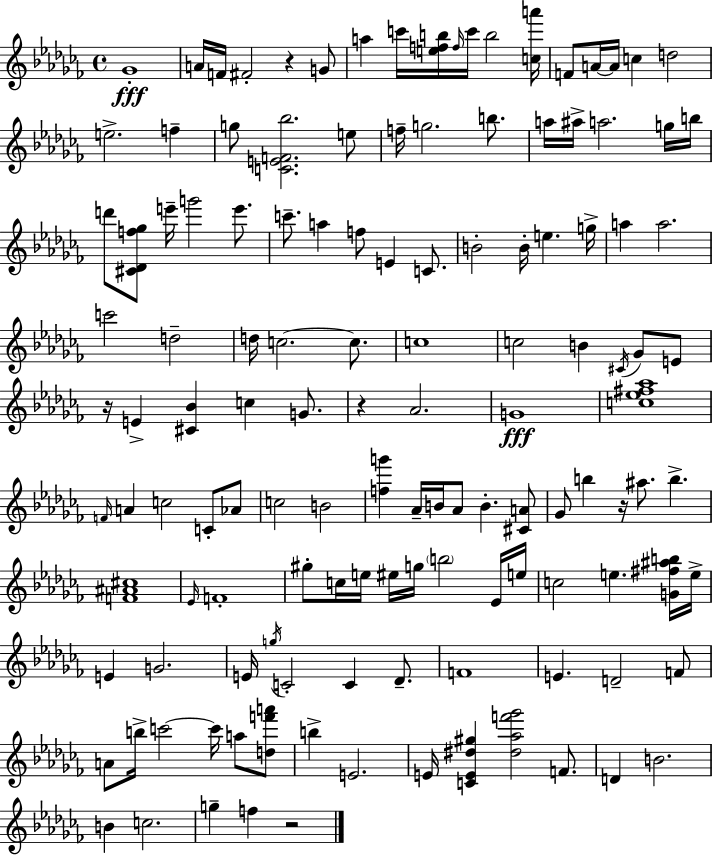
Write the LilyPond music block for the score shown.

{
  \clef treble
  \time 4/4
  \defaultTimeSignature
  \key aes \minor
  ges'1-.\fff | a'16 f'16 fis'2-. r4 g'8 | a''4 c'''16 <e'' f'' b''>16 \grace { f''16 } c'''16 b''2 <c'' a'''>16 | f'8 a'16~ a'16 c''4 d''2 | \break e''2.-> f''4-- | g''8 <c' e' f' bes''>2. e''8 | f''16-- g''2. b''8. | a''16 ais''16-> a''2. g''16 b''16 | \break d'''8 <cis' des' f'' ges''>8 e'''16-- g'''2 e'''8. | c'''8.-- a''4 f''8 e'4 c'8. | b'2-. b'16-. e''4. g''16-> | a''4 a''2. | \break c'''2 d''2-- | d''16 c''2.~ c''8. | c''1 | c''2 b'4 \acciaccatura { cis'16 } ges'8 e'8 | \break r16 e'4-> <cis' bes'>4 c''4 g'8. | r4 aes'2. | g'1\fff | <c'' ees'' fis'' aes''>1 | \break \grace { f'16 } a'4 c''2 c'8-. aes'8 | c''2 b'2 | <f'' g'''>4 aes'16-- b'16 aes'8 b'4.-. <cis' a'>8 | ges'8 b''4 r16 ais''8. b''4.-> | \break <f' ais' cis''>1 | \grace { ees'16 } f'1-. | gis''8-. c''16 e''16 eis''16 g''16 \parenthesize b''2 ees'16 e''16 | c''2 e''4. <g' fis'' ais'' b''>16 e''16-> | \break e'4 g'2. | e'16 \acciaccatura { g''16 } c'2-. c'4 des'8.-- | f'1 | e'4. d'2-- f'8 | \break a'8 b''16-> c'''2~ c'''16 a''8 <d'' f''' a'''>8 | b''4-> e'2. | e'16 <c' e' dis'' gis''>4 <dis'' aes'' f''' ges'''>2 f'8. | d'4 b'2. | \break b'4 c''2. | g''4-- f''4 r2 | \bar "|."
}